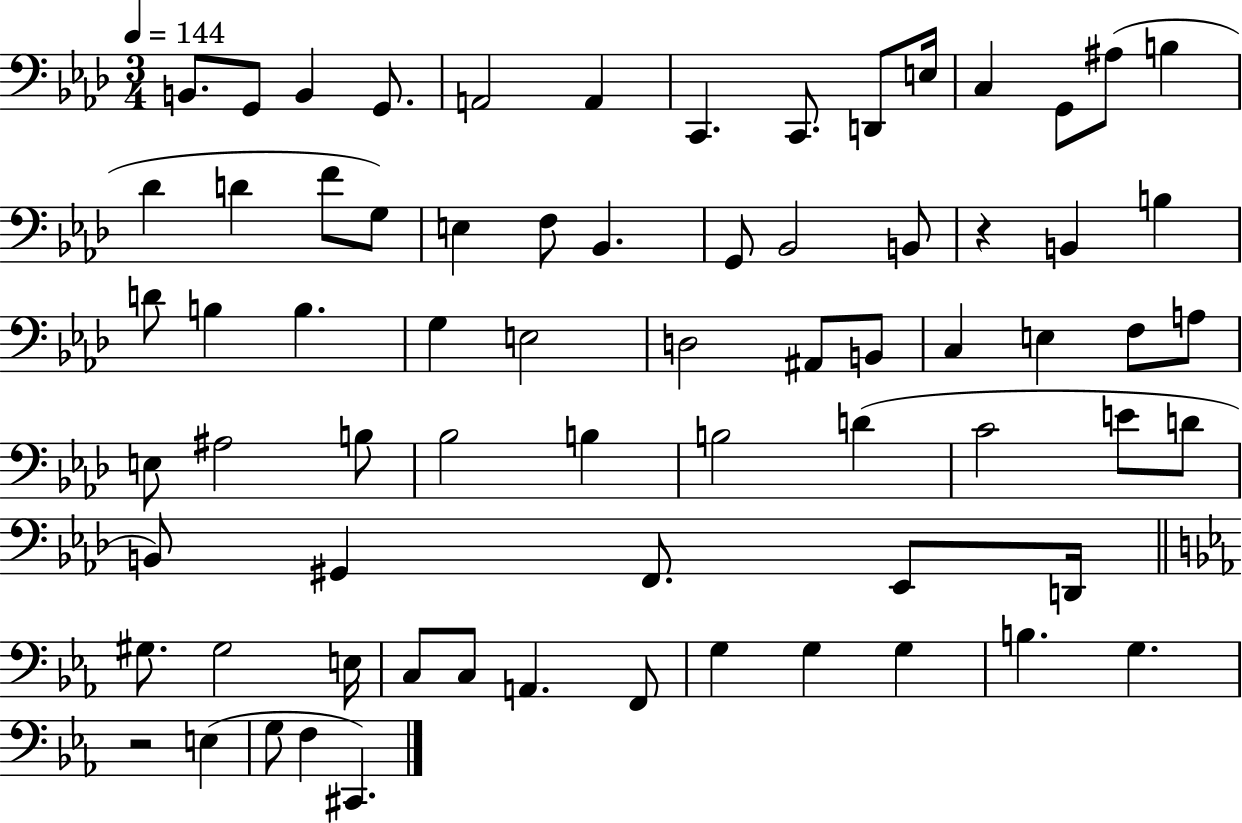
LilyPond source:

{
  \clef bass
  \numericTimeSignature
  \time 3/4
  \key aes \major
  \tempo 4 = 144
  b,8. g,8 b,4 g,8. | a,2 a,4 | c,4. c,8. d,8 e16 | c4 g,8 ais8( b4 | \break des'4 d'4 f'8 g8) | e4 f8 bes,4. | g,8 bes,2 b,8 | r4 b,4 b4 | \break d'8 b4 b4. | g4 e2 | d2 ais,8 b,8 | c4 e4 f8 a8 | \break e8 ais2 b8 | bes2 b4 | b2 d'4( | c'2 e'8 d'8 | \break b,8) gis,4 f,8. ees,8 d,16 | \bar "||" \break \key ees \major gis8. gis2 e16 | c8 c8 a,4. f,8 | g4 g4 g4 | b4. g4. | \break r2 e4( | g8 f4 cis,4.) | \bar "|."
}